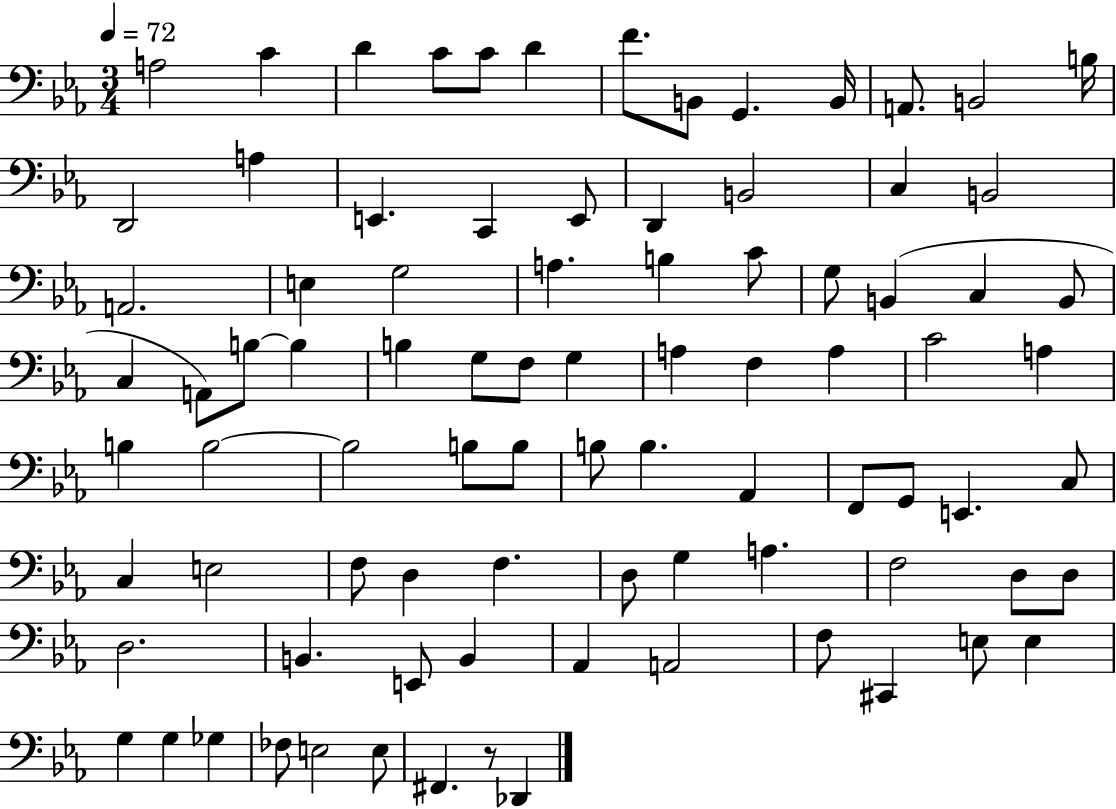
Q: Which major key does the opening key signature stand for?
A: Eb major